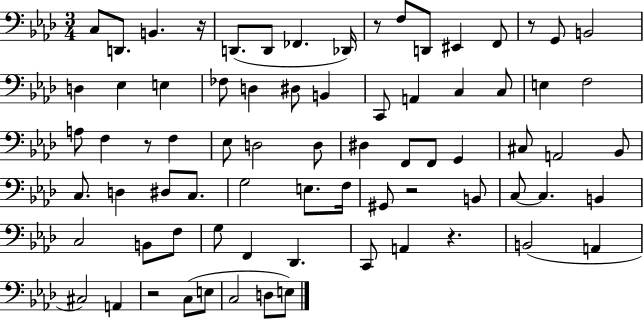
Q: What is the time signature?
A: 3/4